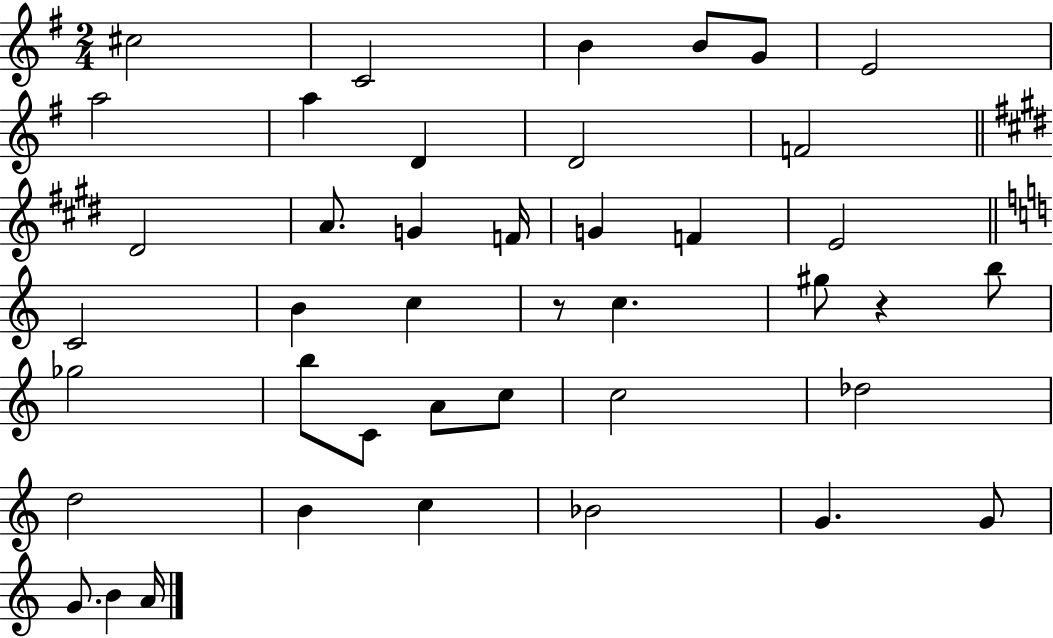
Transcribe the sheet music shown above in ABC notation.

X:1
T:
M:2/4
L:1/8
K:G
^c4 | C4 | B2 B G | E4 |
a4 | a2 D2 | D4 | =F4 ||
K:E
D4 | A3/2 =G2 =F/2 | =G2 =F2 | E4 ||
K:C
C4 | B2 c2 | z c3 | ^g z2 b |
_g4 | b C A c | c4 | _d4 |
d4 | B2 c2 | _B4 | G3 G |
G3/2 B2 A/2 |]